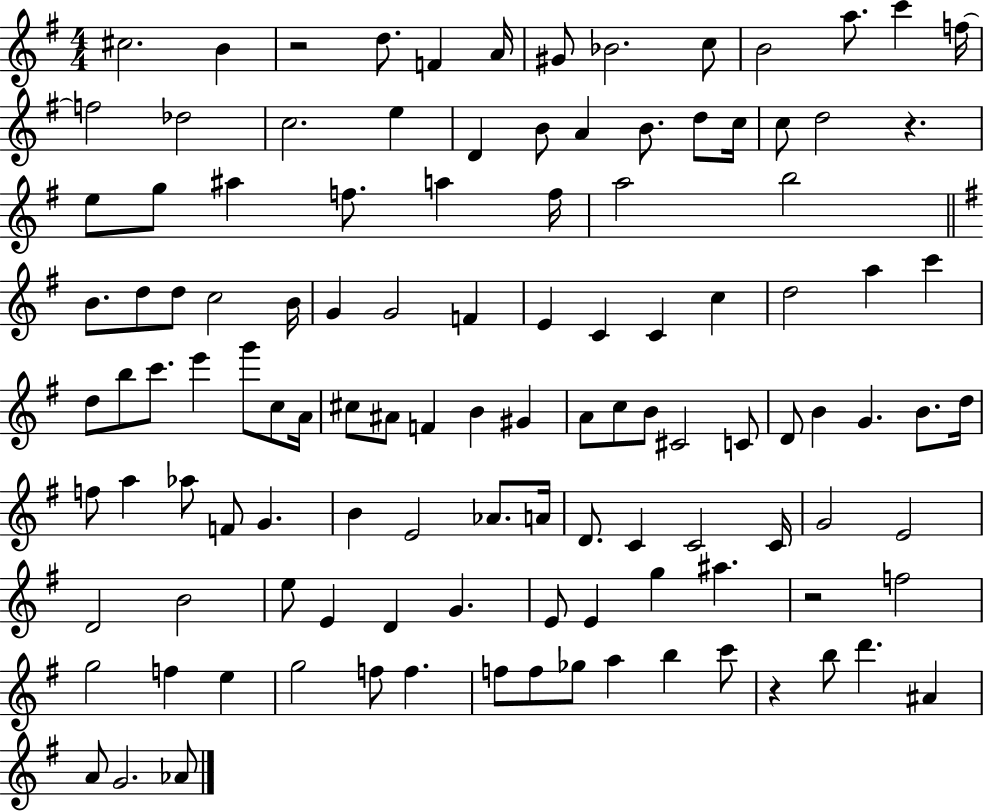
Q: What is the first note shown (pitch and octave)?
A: C#5